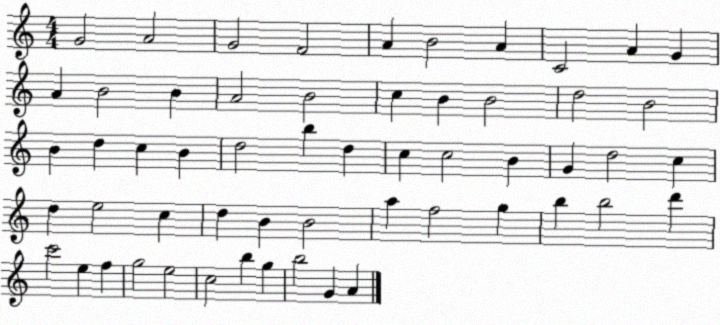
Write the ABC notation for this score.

X:1
T:
M:4/4
L:1/8
K:C
G4 A4 | G4 F4 | A2 B4 A2 | C4 A2 G2 |
A2 B4 B2 | A4 B4 | c2 B2 B4 | d4 B4 |
B2 d2 c2 B2 | d4 b2 d2 | c2 c4 B2 | G2 d4 c2 |
d2 e4 c2 | d2 B2 B4 | a2 f4 g2 | b2 b4 d'2 |
c'4 e2 f2 | g4 e4 | c4 b2 g2 | b4 G2 A2 |]